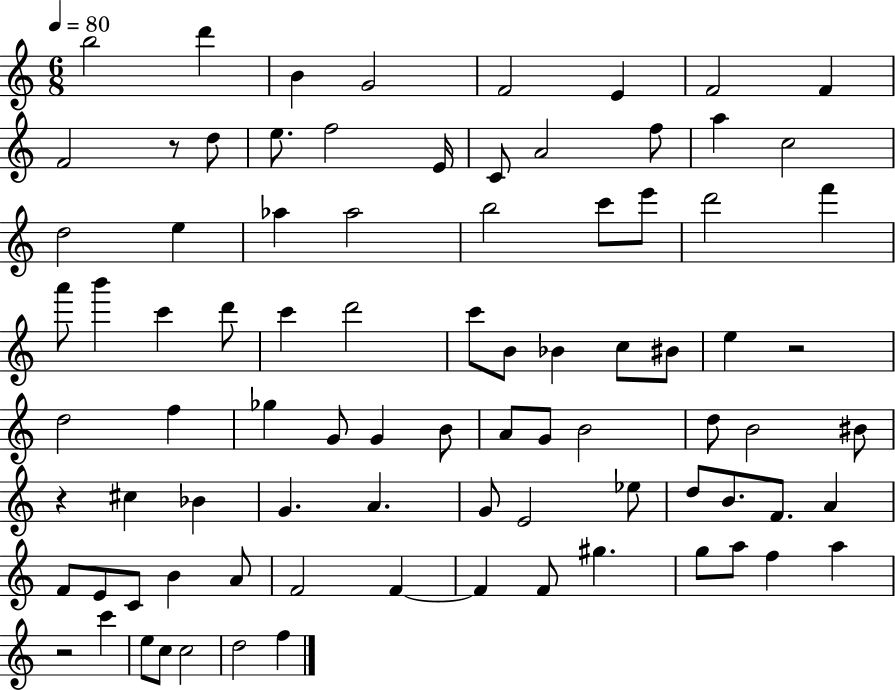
B5/h D6/q B4/q G4/h F4/h E4/q F4/h F4/q F4/h R/e D5/e E5/e. F5/h E4/s C4/e A4/h F5/e A5/q C5/h D5/h E5/q Ab5/q Ab5/h B5/h C6/e E6/e D6/h F6/q A6/e B6/q C6/q D6/e C6/q D6/h C6/e B4/e Bb4/q C5/e B#4/e E5/q R/h D5/h F5/q Gb5/q G4/e G4/q B4/e A4/e G4/e B4/h D5/e B4/h B#4/e R/q C#5/q Bb4/q G4/q. A4/q. G4/e E4/h Eb5/e D5/e B4/e. F4/e. A4/q F4/e E4/e C4/e B4/q A4/e F4/h F4/q F4/q F4/e G#5/q. G5/e A5/e F5/q A5/q R/h C6/q E5/e C5/e C5/h D5/h F5/q